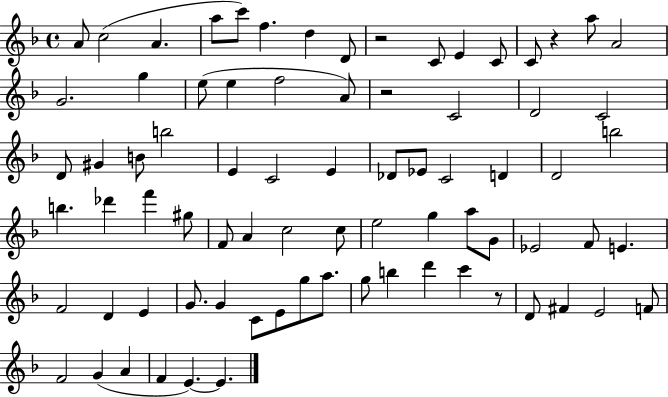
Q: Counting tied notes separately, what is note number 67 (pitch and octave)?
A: E4